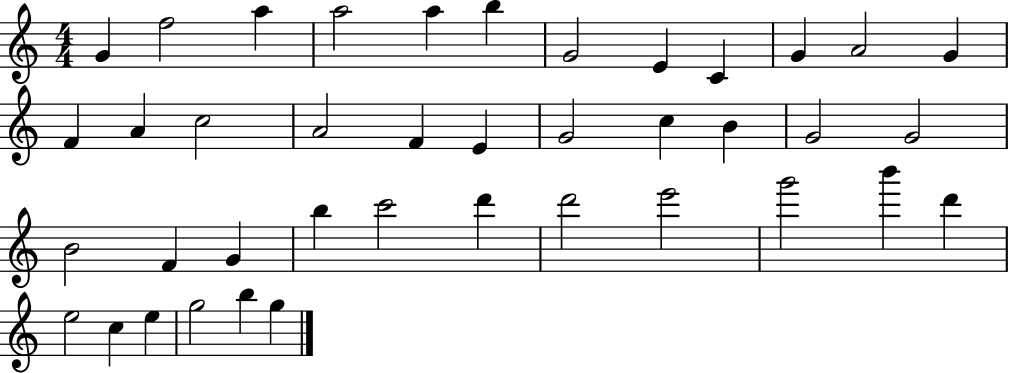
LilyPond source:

{
  \clef treble
  \numericTimeSignature
  \time 4/4
  \key c \major
  g'4 f''2 a''4 | a''2 a''4 b''4 | g'2 e'4 c'4 | g'4 a'2 g'4 | \break f'4 a'4 c''2 | a'2 f'4 e'4 | g'2 c''4 b'4 | g'2 g'2 | \break b'2 f'4 g'4 | b''4 c'''2 d'''4 | d'''2 e'''2 | g'''2 b'''4 d'''4 | \break e''2 c''4 e''4 | g''2 b''4 g''4 | \bar "|."
}